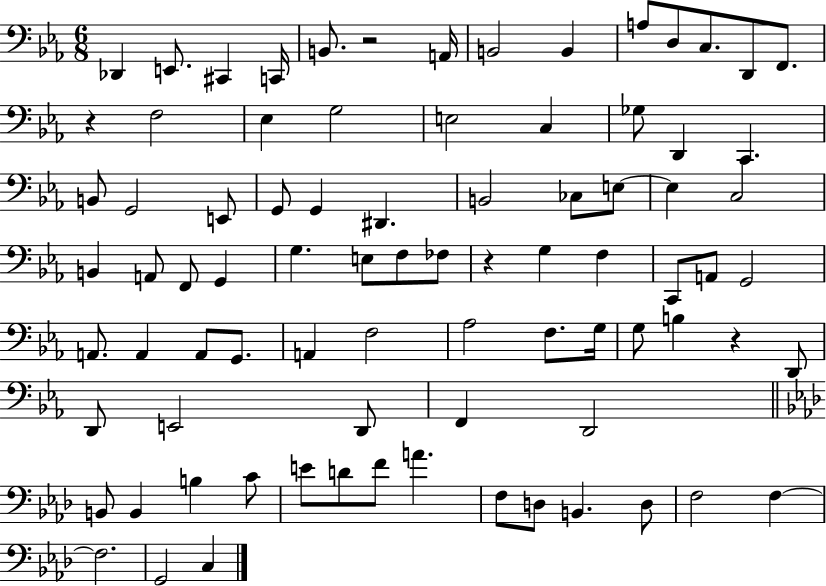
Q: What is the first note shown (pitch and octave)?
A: Db2